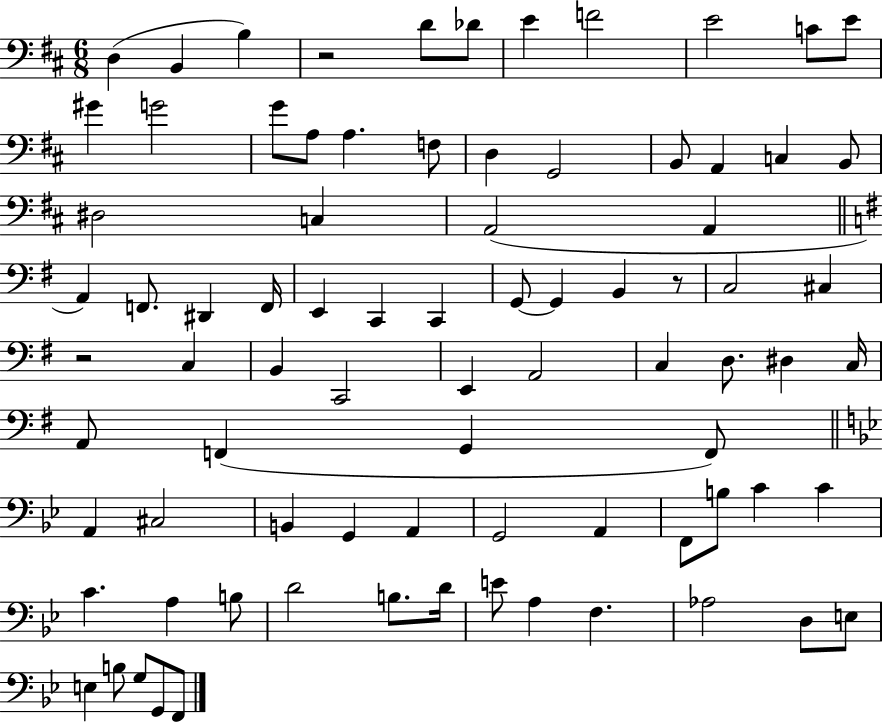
{
  \clef bass
  \numericTimeSignature
  \time 6/8
  \key d \major
  d4( b,4 b4) | r2 d'8 des'8 | e'4 f'2 | e'2 c'8 e'8 | \break gis'4 g'2 | g'8 a8 a4. f8 | d4 g,2 | b,8 a,4 c4 b,8 | \break dis2 c4 | a,2( a,4 | \bar "||" \break \key g \major a,4) f,8. dis,4 f,16 | e,4 c,4 c,4 | g,8~ g,4 b,4 r8 | c2 cis4 | \break r2 c4 | b,4 c,2 | e,4 a,2 | c4 d8. dis4 c16 | \break a,8 f,4( g,4 f,8) | \bar "||" \break \key g \minor a,4 cis2 | b,4 g,4 a,4 | g,2 a,4 | f,8 b8 c'4 c'4 | \break c'4. a4 b8 | d'2 b8. d'16 | e'8 a4 f4. | aes2 d8 e8 | \break e4 b8 g8 g,8 f,8 | \bar "|."
}